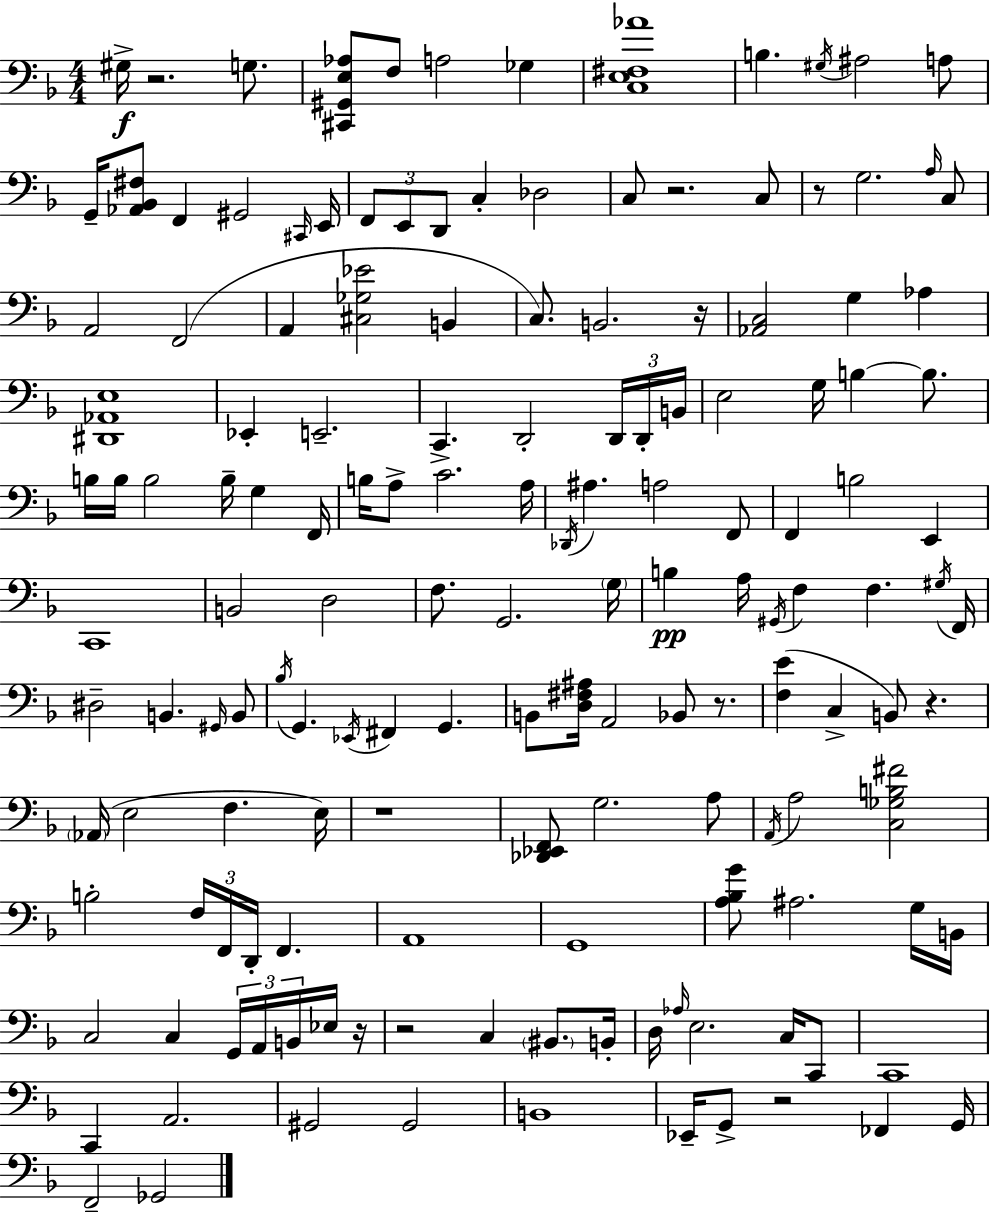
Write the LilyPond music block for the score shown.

{
  \clef bass
  \numericTimeSignature
  \time 4/4
  \key d \minor
  gis16->\f r2. g8. | <cis, gis, e aes>8 f8 a2 ges4 | <c e fis aes'>1 | b4. \acciaccatura { gis16 } ais2 a8 | \break g,16-- <aes, bes, fis>8 f,4 gis,2 \grace { cis,16 } e,16 | \tuplet 3/2 { f,8 e,8 d,8 } c4-. des2 | c8 r2. c8 | r8 g2. \grace { a16 } c8 | \break a,2 f,2( | a,4 <cis ges ees'>2 b,4 | c8.) b,2. r16 | <aes, c>2 g4 aes4 | \break <dis, aes, e>1 | ees,4-. e,2.-- | c,4.-> d,2-. \tuplet 3/2 { d,16 d,16-. b,16 } | e2 g16 b4~ b8. | \break b16 b16 b2 b16-- g4 f,16 | b16 a8-> c'2. a16 | \acciaccatura { des,16 } ais4. a2 f,8 | f,4 b2 e,4 | \break c,1 | b,2 d2 | f8. g,2. \parenthesize g16 | b4\pp a16 \acciaccatura { gis,16 } f4 f4. \acciaccatura { gis16 } f,16 | \break dis2-- b,4. \grace { gis,16 } b,8 | \acciaccatura { bes16 } g,4. \acciaccatura { ees,16 } fis,4 g,4. | b,8 <d fis ais>16 a,2 bes,8 r8. | <f e'>4( c4-> b,8) r4. | \break \parenthesize aes,16( e2 f4. e16) | r1 | <des, ees, f,>8 g2. a8 | \acciaccatura { a,16 } a2 <c ges b fis'>2 | \break b2-. \tuplet 3/2 { f16 f,16 d,16-. } f,4. | a,1 | g,1 | <a bes g'>8 ais2. g16 b,16 | \break c2 c4 \tuplet 3/2 { g,16 a,16 b,16 } ees16 r16 | r2 c4 \parenthesize bis,8. b,16-. | d16 \grace { aes16 } e2. c16 c,8 | c,1 | \break c,4 a,2. | gis,2 gis,2 | b,1 | ees,16-- g,8-> r2 fes,4 g,16 | \break f,2-- ges,2 | \bar "|."
}